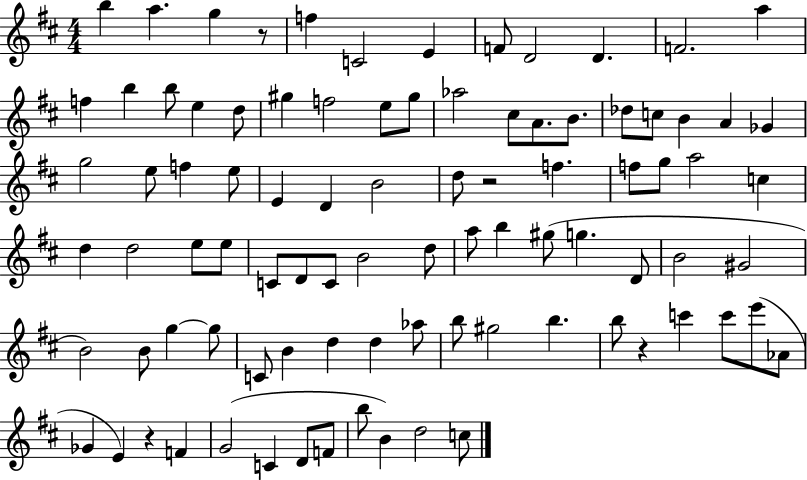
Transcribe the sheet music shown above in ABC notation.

X:1
T:
M:4/4
L:1/8
K:D
b2 a3 g2 z | =f2 =C4 E2 | =F D4 D3 | =F6 a2 |
=f2 b2 b e2 d | ^g2 =f4 e ^g | _a4 c =A3/2 B3/2 | _d =c B2 A2 _G2 |
g4 e =f2 e | E2 D2 B4 | d z4 =f3 | =f g a4 =c2 |
d2 d4 e e | =C D =C B4 d | a b2 (^g =g3 D | B4 ^G4 |
B4) B g2- g | =C B2 d2 d2 _a | b ^g4 b3 | b z2 =c'2 =c' (e' _A |
_G2 E2) z2 =F2 | (G4 =C2 D =F | b B2) d4 =c |]